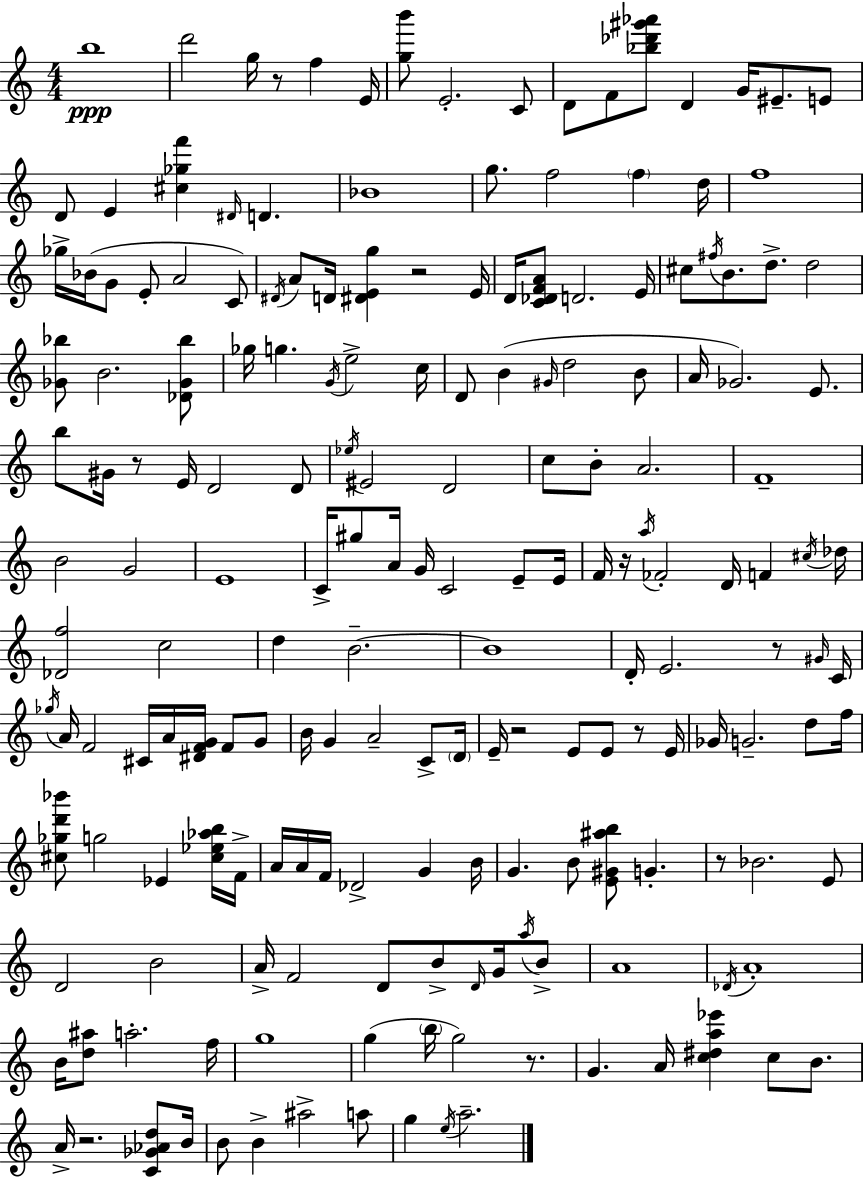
B5/w D6/h G5/s R/e F5/q E4/s [G5,B6]/e E4/h. C4/e D4/e F4/e [Bb5,Db6,G#6,Ab6]/e D4/q G4/s E#4/e. E4/e D4/e E4/q [C#5,Gb5,F6]/q {D#4/s} D4/q. Bb4/w G5/e. F5/h F5/q D5/s F5/w Gb5/s Bb4/s G4/e E4/e A4/h C4/e {D#4/s} A4/e D4/s [D#4,E4,G5]/q R/h E4/s D4/s [C4,Db4,F4,A4]/e D4/h. E4/s C#5/e {F#5/s} B4/e. D5/e. D5/h [Gb4,Bb5]/e B4/h. [Db4,Gb4,Bb5]/e Gb5/s G5/q. {G4/s} E5/h C5/s D4/e B4/q {G#4/s} D5/h B4/e A4/s Gb4/h. E4/e. B5/e G#4/s R/e E4/s D4/h D4/e {Eb5/s} E#4/h D4/h C5/e B4/e A4/h. F4/w B4/h G4/h E4/w C4/s G#5/e A4/s G4/s C4/h E4/e E4/s F4/s R/s {A5/s} Fb4/h D4/s F4/q {C#5/s} Db5/s [Db4,F5]/h C5/h D5/q B4/h. B4/w D4/s E4/h. R/e {G#4/s} C4/s {Gb5/s} A4/s F4/h C#4/s A4/s [D#4,F4,G4]/s F4/e G4/e B4/s G4/q A4/h C4/e D4/s E4/s R/h E4/e E4/e R/e E4/s Gb4/s G4/h. D5/e F5/s [C#5,Gb5,D6,Bb6]/e G5/h Eb4/q [C#5,Eb5,Ab5,B5]/s F4/s A4/s A4/s F4/s Db4/h G4/q B4/s G4/q. B4/e [E4,G#4,A#5,B5]/e G4/q. R/e Bb4/h. E4/e D4/h B4/h A4/s F4/h D4/e B4/e {D4/s} G4/s {A5/s} B4/e A4/w {Db4/s} A4/w B4/s [D5,A#5]/e A5/h. F5/s G5/w G5/q B5/s G5/h R/e. G4/q. A4/s [C5,D#5,A5,Eb6]/q C5/e B4/e. A4/s R/h. [C4,Gb4,Ab4,D5]/e B4/s B4/e B4/q A#5/h A5/e G5/q {E5/s} A5/h.